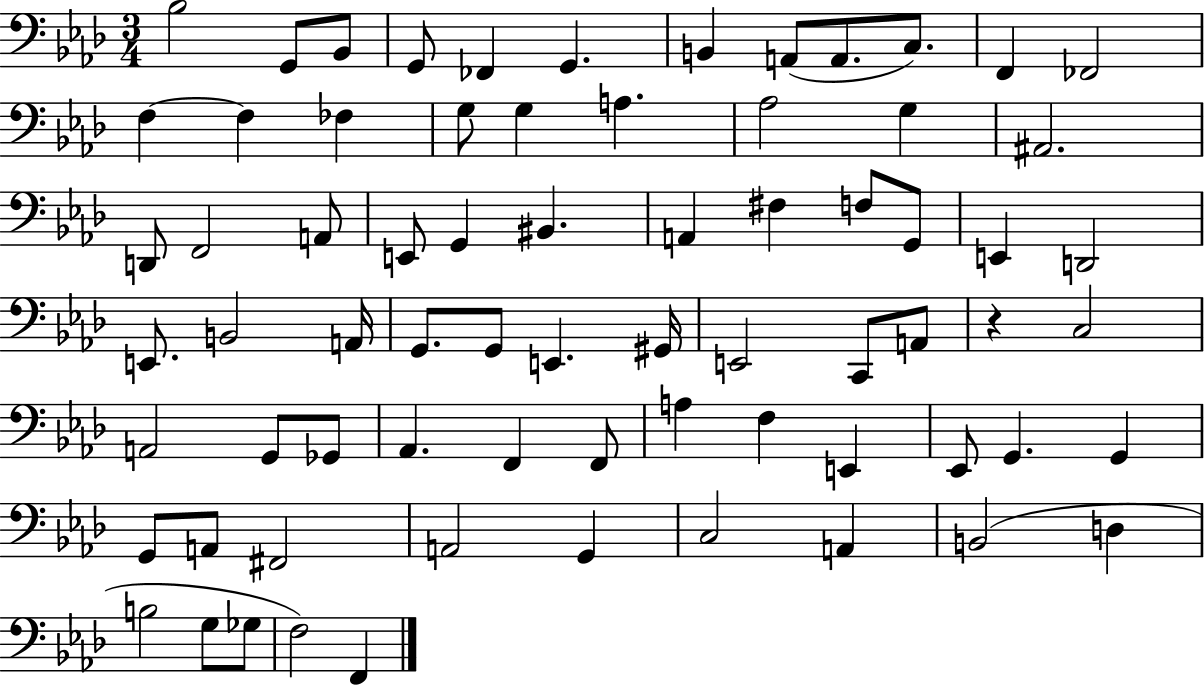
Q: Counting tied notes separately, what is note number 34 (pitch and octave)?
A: E2